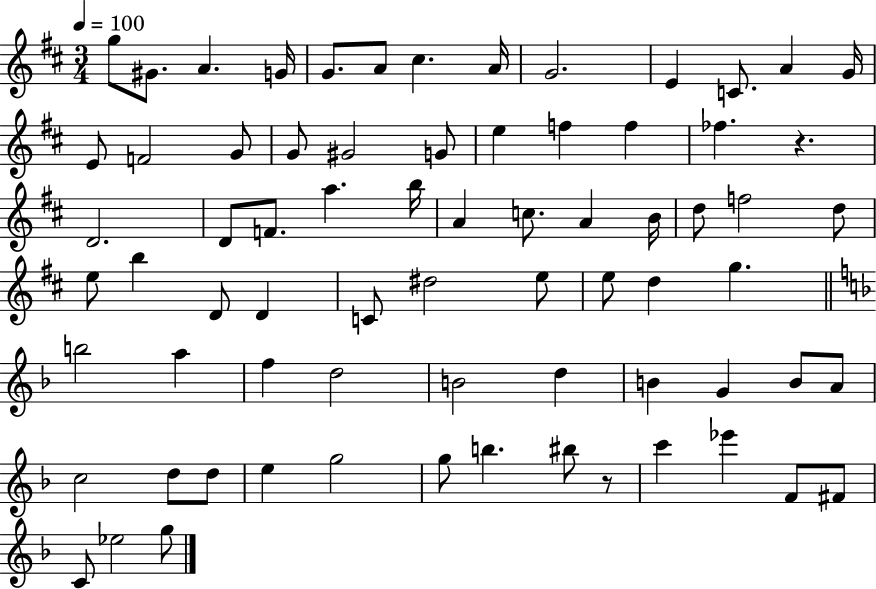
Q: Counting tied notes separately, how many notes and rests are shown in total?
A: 72